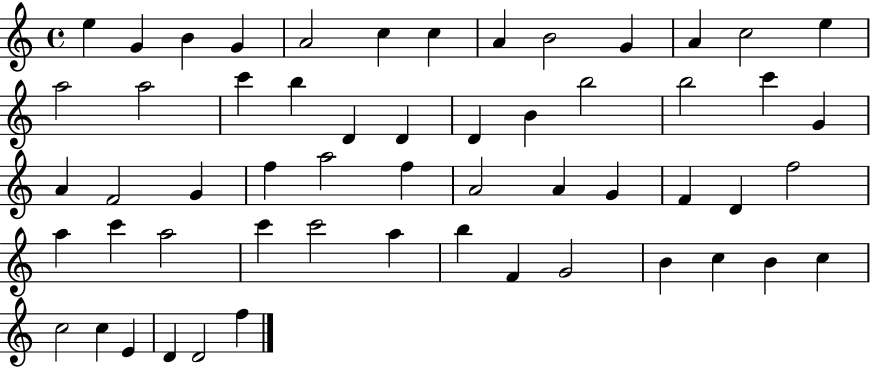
{
  \clef treble
  \time 4/4
  \defaultTimeSignature
  \key c \major
  e''4 g'4 b'4 g'4 | a'2 c''4 c''4 | a'4 b'2 g'4 | a'4 c''2 e''4 | \break a''2 a''2 | c'''4 b''4 d'4 d'4 | d'4 b'4 b''2 | b''2 c'''4 g'4 | \break a'4 f'2 g'4 | f''4 a''2 f''4 | a'2 a'4 g'4 | f'4 d'4 f''2 | \break a''4 c'''4 a''2 | c'''4 c'''2 a''4 | b''4 f'4 g'2 | b'4 c''4 b'4 c''4 | \break c''2 c''4 e'4 | d'4 d'2 f''4 | \bar "|."
}